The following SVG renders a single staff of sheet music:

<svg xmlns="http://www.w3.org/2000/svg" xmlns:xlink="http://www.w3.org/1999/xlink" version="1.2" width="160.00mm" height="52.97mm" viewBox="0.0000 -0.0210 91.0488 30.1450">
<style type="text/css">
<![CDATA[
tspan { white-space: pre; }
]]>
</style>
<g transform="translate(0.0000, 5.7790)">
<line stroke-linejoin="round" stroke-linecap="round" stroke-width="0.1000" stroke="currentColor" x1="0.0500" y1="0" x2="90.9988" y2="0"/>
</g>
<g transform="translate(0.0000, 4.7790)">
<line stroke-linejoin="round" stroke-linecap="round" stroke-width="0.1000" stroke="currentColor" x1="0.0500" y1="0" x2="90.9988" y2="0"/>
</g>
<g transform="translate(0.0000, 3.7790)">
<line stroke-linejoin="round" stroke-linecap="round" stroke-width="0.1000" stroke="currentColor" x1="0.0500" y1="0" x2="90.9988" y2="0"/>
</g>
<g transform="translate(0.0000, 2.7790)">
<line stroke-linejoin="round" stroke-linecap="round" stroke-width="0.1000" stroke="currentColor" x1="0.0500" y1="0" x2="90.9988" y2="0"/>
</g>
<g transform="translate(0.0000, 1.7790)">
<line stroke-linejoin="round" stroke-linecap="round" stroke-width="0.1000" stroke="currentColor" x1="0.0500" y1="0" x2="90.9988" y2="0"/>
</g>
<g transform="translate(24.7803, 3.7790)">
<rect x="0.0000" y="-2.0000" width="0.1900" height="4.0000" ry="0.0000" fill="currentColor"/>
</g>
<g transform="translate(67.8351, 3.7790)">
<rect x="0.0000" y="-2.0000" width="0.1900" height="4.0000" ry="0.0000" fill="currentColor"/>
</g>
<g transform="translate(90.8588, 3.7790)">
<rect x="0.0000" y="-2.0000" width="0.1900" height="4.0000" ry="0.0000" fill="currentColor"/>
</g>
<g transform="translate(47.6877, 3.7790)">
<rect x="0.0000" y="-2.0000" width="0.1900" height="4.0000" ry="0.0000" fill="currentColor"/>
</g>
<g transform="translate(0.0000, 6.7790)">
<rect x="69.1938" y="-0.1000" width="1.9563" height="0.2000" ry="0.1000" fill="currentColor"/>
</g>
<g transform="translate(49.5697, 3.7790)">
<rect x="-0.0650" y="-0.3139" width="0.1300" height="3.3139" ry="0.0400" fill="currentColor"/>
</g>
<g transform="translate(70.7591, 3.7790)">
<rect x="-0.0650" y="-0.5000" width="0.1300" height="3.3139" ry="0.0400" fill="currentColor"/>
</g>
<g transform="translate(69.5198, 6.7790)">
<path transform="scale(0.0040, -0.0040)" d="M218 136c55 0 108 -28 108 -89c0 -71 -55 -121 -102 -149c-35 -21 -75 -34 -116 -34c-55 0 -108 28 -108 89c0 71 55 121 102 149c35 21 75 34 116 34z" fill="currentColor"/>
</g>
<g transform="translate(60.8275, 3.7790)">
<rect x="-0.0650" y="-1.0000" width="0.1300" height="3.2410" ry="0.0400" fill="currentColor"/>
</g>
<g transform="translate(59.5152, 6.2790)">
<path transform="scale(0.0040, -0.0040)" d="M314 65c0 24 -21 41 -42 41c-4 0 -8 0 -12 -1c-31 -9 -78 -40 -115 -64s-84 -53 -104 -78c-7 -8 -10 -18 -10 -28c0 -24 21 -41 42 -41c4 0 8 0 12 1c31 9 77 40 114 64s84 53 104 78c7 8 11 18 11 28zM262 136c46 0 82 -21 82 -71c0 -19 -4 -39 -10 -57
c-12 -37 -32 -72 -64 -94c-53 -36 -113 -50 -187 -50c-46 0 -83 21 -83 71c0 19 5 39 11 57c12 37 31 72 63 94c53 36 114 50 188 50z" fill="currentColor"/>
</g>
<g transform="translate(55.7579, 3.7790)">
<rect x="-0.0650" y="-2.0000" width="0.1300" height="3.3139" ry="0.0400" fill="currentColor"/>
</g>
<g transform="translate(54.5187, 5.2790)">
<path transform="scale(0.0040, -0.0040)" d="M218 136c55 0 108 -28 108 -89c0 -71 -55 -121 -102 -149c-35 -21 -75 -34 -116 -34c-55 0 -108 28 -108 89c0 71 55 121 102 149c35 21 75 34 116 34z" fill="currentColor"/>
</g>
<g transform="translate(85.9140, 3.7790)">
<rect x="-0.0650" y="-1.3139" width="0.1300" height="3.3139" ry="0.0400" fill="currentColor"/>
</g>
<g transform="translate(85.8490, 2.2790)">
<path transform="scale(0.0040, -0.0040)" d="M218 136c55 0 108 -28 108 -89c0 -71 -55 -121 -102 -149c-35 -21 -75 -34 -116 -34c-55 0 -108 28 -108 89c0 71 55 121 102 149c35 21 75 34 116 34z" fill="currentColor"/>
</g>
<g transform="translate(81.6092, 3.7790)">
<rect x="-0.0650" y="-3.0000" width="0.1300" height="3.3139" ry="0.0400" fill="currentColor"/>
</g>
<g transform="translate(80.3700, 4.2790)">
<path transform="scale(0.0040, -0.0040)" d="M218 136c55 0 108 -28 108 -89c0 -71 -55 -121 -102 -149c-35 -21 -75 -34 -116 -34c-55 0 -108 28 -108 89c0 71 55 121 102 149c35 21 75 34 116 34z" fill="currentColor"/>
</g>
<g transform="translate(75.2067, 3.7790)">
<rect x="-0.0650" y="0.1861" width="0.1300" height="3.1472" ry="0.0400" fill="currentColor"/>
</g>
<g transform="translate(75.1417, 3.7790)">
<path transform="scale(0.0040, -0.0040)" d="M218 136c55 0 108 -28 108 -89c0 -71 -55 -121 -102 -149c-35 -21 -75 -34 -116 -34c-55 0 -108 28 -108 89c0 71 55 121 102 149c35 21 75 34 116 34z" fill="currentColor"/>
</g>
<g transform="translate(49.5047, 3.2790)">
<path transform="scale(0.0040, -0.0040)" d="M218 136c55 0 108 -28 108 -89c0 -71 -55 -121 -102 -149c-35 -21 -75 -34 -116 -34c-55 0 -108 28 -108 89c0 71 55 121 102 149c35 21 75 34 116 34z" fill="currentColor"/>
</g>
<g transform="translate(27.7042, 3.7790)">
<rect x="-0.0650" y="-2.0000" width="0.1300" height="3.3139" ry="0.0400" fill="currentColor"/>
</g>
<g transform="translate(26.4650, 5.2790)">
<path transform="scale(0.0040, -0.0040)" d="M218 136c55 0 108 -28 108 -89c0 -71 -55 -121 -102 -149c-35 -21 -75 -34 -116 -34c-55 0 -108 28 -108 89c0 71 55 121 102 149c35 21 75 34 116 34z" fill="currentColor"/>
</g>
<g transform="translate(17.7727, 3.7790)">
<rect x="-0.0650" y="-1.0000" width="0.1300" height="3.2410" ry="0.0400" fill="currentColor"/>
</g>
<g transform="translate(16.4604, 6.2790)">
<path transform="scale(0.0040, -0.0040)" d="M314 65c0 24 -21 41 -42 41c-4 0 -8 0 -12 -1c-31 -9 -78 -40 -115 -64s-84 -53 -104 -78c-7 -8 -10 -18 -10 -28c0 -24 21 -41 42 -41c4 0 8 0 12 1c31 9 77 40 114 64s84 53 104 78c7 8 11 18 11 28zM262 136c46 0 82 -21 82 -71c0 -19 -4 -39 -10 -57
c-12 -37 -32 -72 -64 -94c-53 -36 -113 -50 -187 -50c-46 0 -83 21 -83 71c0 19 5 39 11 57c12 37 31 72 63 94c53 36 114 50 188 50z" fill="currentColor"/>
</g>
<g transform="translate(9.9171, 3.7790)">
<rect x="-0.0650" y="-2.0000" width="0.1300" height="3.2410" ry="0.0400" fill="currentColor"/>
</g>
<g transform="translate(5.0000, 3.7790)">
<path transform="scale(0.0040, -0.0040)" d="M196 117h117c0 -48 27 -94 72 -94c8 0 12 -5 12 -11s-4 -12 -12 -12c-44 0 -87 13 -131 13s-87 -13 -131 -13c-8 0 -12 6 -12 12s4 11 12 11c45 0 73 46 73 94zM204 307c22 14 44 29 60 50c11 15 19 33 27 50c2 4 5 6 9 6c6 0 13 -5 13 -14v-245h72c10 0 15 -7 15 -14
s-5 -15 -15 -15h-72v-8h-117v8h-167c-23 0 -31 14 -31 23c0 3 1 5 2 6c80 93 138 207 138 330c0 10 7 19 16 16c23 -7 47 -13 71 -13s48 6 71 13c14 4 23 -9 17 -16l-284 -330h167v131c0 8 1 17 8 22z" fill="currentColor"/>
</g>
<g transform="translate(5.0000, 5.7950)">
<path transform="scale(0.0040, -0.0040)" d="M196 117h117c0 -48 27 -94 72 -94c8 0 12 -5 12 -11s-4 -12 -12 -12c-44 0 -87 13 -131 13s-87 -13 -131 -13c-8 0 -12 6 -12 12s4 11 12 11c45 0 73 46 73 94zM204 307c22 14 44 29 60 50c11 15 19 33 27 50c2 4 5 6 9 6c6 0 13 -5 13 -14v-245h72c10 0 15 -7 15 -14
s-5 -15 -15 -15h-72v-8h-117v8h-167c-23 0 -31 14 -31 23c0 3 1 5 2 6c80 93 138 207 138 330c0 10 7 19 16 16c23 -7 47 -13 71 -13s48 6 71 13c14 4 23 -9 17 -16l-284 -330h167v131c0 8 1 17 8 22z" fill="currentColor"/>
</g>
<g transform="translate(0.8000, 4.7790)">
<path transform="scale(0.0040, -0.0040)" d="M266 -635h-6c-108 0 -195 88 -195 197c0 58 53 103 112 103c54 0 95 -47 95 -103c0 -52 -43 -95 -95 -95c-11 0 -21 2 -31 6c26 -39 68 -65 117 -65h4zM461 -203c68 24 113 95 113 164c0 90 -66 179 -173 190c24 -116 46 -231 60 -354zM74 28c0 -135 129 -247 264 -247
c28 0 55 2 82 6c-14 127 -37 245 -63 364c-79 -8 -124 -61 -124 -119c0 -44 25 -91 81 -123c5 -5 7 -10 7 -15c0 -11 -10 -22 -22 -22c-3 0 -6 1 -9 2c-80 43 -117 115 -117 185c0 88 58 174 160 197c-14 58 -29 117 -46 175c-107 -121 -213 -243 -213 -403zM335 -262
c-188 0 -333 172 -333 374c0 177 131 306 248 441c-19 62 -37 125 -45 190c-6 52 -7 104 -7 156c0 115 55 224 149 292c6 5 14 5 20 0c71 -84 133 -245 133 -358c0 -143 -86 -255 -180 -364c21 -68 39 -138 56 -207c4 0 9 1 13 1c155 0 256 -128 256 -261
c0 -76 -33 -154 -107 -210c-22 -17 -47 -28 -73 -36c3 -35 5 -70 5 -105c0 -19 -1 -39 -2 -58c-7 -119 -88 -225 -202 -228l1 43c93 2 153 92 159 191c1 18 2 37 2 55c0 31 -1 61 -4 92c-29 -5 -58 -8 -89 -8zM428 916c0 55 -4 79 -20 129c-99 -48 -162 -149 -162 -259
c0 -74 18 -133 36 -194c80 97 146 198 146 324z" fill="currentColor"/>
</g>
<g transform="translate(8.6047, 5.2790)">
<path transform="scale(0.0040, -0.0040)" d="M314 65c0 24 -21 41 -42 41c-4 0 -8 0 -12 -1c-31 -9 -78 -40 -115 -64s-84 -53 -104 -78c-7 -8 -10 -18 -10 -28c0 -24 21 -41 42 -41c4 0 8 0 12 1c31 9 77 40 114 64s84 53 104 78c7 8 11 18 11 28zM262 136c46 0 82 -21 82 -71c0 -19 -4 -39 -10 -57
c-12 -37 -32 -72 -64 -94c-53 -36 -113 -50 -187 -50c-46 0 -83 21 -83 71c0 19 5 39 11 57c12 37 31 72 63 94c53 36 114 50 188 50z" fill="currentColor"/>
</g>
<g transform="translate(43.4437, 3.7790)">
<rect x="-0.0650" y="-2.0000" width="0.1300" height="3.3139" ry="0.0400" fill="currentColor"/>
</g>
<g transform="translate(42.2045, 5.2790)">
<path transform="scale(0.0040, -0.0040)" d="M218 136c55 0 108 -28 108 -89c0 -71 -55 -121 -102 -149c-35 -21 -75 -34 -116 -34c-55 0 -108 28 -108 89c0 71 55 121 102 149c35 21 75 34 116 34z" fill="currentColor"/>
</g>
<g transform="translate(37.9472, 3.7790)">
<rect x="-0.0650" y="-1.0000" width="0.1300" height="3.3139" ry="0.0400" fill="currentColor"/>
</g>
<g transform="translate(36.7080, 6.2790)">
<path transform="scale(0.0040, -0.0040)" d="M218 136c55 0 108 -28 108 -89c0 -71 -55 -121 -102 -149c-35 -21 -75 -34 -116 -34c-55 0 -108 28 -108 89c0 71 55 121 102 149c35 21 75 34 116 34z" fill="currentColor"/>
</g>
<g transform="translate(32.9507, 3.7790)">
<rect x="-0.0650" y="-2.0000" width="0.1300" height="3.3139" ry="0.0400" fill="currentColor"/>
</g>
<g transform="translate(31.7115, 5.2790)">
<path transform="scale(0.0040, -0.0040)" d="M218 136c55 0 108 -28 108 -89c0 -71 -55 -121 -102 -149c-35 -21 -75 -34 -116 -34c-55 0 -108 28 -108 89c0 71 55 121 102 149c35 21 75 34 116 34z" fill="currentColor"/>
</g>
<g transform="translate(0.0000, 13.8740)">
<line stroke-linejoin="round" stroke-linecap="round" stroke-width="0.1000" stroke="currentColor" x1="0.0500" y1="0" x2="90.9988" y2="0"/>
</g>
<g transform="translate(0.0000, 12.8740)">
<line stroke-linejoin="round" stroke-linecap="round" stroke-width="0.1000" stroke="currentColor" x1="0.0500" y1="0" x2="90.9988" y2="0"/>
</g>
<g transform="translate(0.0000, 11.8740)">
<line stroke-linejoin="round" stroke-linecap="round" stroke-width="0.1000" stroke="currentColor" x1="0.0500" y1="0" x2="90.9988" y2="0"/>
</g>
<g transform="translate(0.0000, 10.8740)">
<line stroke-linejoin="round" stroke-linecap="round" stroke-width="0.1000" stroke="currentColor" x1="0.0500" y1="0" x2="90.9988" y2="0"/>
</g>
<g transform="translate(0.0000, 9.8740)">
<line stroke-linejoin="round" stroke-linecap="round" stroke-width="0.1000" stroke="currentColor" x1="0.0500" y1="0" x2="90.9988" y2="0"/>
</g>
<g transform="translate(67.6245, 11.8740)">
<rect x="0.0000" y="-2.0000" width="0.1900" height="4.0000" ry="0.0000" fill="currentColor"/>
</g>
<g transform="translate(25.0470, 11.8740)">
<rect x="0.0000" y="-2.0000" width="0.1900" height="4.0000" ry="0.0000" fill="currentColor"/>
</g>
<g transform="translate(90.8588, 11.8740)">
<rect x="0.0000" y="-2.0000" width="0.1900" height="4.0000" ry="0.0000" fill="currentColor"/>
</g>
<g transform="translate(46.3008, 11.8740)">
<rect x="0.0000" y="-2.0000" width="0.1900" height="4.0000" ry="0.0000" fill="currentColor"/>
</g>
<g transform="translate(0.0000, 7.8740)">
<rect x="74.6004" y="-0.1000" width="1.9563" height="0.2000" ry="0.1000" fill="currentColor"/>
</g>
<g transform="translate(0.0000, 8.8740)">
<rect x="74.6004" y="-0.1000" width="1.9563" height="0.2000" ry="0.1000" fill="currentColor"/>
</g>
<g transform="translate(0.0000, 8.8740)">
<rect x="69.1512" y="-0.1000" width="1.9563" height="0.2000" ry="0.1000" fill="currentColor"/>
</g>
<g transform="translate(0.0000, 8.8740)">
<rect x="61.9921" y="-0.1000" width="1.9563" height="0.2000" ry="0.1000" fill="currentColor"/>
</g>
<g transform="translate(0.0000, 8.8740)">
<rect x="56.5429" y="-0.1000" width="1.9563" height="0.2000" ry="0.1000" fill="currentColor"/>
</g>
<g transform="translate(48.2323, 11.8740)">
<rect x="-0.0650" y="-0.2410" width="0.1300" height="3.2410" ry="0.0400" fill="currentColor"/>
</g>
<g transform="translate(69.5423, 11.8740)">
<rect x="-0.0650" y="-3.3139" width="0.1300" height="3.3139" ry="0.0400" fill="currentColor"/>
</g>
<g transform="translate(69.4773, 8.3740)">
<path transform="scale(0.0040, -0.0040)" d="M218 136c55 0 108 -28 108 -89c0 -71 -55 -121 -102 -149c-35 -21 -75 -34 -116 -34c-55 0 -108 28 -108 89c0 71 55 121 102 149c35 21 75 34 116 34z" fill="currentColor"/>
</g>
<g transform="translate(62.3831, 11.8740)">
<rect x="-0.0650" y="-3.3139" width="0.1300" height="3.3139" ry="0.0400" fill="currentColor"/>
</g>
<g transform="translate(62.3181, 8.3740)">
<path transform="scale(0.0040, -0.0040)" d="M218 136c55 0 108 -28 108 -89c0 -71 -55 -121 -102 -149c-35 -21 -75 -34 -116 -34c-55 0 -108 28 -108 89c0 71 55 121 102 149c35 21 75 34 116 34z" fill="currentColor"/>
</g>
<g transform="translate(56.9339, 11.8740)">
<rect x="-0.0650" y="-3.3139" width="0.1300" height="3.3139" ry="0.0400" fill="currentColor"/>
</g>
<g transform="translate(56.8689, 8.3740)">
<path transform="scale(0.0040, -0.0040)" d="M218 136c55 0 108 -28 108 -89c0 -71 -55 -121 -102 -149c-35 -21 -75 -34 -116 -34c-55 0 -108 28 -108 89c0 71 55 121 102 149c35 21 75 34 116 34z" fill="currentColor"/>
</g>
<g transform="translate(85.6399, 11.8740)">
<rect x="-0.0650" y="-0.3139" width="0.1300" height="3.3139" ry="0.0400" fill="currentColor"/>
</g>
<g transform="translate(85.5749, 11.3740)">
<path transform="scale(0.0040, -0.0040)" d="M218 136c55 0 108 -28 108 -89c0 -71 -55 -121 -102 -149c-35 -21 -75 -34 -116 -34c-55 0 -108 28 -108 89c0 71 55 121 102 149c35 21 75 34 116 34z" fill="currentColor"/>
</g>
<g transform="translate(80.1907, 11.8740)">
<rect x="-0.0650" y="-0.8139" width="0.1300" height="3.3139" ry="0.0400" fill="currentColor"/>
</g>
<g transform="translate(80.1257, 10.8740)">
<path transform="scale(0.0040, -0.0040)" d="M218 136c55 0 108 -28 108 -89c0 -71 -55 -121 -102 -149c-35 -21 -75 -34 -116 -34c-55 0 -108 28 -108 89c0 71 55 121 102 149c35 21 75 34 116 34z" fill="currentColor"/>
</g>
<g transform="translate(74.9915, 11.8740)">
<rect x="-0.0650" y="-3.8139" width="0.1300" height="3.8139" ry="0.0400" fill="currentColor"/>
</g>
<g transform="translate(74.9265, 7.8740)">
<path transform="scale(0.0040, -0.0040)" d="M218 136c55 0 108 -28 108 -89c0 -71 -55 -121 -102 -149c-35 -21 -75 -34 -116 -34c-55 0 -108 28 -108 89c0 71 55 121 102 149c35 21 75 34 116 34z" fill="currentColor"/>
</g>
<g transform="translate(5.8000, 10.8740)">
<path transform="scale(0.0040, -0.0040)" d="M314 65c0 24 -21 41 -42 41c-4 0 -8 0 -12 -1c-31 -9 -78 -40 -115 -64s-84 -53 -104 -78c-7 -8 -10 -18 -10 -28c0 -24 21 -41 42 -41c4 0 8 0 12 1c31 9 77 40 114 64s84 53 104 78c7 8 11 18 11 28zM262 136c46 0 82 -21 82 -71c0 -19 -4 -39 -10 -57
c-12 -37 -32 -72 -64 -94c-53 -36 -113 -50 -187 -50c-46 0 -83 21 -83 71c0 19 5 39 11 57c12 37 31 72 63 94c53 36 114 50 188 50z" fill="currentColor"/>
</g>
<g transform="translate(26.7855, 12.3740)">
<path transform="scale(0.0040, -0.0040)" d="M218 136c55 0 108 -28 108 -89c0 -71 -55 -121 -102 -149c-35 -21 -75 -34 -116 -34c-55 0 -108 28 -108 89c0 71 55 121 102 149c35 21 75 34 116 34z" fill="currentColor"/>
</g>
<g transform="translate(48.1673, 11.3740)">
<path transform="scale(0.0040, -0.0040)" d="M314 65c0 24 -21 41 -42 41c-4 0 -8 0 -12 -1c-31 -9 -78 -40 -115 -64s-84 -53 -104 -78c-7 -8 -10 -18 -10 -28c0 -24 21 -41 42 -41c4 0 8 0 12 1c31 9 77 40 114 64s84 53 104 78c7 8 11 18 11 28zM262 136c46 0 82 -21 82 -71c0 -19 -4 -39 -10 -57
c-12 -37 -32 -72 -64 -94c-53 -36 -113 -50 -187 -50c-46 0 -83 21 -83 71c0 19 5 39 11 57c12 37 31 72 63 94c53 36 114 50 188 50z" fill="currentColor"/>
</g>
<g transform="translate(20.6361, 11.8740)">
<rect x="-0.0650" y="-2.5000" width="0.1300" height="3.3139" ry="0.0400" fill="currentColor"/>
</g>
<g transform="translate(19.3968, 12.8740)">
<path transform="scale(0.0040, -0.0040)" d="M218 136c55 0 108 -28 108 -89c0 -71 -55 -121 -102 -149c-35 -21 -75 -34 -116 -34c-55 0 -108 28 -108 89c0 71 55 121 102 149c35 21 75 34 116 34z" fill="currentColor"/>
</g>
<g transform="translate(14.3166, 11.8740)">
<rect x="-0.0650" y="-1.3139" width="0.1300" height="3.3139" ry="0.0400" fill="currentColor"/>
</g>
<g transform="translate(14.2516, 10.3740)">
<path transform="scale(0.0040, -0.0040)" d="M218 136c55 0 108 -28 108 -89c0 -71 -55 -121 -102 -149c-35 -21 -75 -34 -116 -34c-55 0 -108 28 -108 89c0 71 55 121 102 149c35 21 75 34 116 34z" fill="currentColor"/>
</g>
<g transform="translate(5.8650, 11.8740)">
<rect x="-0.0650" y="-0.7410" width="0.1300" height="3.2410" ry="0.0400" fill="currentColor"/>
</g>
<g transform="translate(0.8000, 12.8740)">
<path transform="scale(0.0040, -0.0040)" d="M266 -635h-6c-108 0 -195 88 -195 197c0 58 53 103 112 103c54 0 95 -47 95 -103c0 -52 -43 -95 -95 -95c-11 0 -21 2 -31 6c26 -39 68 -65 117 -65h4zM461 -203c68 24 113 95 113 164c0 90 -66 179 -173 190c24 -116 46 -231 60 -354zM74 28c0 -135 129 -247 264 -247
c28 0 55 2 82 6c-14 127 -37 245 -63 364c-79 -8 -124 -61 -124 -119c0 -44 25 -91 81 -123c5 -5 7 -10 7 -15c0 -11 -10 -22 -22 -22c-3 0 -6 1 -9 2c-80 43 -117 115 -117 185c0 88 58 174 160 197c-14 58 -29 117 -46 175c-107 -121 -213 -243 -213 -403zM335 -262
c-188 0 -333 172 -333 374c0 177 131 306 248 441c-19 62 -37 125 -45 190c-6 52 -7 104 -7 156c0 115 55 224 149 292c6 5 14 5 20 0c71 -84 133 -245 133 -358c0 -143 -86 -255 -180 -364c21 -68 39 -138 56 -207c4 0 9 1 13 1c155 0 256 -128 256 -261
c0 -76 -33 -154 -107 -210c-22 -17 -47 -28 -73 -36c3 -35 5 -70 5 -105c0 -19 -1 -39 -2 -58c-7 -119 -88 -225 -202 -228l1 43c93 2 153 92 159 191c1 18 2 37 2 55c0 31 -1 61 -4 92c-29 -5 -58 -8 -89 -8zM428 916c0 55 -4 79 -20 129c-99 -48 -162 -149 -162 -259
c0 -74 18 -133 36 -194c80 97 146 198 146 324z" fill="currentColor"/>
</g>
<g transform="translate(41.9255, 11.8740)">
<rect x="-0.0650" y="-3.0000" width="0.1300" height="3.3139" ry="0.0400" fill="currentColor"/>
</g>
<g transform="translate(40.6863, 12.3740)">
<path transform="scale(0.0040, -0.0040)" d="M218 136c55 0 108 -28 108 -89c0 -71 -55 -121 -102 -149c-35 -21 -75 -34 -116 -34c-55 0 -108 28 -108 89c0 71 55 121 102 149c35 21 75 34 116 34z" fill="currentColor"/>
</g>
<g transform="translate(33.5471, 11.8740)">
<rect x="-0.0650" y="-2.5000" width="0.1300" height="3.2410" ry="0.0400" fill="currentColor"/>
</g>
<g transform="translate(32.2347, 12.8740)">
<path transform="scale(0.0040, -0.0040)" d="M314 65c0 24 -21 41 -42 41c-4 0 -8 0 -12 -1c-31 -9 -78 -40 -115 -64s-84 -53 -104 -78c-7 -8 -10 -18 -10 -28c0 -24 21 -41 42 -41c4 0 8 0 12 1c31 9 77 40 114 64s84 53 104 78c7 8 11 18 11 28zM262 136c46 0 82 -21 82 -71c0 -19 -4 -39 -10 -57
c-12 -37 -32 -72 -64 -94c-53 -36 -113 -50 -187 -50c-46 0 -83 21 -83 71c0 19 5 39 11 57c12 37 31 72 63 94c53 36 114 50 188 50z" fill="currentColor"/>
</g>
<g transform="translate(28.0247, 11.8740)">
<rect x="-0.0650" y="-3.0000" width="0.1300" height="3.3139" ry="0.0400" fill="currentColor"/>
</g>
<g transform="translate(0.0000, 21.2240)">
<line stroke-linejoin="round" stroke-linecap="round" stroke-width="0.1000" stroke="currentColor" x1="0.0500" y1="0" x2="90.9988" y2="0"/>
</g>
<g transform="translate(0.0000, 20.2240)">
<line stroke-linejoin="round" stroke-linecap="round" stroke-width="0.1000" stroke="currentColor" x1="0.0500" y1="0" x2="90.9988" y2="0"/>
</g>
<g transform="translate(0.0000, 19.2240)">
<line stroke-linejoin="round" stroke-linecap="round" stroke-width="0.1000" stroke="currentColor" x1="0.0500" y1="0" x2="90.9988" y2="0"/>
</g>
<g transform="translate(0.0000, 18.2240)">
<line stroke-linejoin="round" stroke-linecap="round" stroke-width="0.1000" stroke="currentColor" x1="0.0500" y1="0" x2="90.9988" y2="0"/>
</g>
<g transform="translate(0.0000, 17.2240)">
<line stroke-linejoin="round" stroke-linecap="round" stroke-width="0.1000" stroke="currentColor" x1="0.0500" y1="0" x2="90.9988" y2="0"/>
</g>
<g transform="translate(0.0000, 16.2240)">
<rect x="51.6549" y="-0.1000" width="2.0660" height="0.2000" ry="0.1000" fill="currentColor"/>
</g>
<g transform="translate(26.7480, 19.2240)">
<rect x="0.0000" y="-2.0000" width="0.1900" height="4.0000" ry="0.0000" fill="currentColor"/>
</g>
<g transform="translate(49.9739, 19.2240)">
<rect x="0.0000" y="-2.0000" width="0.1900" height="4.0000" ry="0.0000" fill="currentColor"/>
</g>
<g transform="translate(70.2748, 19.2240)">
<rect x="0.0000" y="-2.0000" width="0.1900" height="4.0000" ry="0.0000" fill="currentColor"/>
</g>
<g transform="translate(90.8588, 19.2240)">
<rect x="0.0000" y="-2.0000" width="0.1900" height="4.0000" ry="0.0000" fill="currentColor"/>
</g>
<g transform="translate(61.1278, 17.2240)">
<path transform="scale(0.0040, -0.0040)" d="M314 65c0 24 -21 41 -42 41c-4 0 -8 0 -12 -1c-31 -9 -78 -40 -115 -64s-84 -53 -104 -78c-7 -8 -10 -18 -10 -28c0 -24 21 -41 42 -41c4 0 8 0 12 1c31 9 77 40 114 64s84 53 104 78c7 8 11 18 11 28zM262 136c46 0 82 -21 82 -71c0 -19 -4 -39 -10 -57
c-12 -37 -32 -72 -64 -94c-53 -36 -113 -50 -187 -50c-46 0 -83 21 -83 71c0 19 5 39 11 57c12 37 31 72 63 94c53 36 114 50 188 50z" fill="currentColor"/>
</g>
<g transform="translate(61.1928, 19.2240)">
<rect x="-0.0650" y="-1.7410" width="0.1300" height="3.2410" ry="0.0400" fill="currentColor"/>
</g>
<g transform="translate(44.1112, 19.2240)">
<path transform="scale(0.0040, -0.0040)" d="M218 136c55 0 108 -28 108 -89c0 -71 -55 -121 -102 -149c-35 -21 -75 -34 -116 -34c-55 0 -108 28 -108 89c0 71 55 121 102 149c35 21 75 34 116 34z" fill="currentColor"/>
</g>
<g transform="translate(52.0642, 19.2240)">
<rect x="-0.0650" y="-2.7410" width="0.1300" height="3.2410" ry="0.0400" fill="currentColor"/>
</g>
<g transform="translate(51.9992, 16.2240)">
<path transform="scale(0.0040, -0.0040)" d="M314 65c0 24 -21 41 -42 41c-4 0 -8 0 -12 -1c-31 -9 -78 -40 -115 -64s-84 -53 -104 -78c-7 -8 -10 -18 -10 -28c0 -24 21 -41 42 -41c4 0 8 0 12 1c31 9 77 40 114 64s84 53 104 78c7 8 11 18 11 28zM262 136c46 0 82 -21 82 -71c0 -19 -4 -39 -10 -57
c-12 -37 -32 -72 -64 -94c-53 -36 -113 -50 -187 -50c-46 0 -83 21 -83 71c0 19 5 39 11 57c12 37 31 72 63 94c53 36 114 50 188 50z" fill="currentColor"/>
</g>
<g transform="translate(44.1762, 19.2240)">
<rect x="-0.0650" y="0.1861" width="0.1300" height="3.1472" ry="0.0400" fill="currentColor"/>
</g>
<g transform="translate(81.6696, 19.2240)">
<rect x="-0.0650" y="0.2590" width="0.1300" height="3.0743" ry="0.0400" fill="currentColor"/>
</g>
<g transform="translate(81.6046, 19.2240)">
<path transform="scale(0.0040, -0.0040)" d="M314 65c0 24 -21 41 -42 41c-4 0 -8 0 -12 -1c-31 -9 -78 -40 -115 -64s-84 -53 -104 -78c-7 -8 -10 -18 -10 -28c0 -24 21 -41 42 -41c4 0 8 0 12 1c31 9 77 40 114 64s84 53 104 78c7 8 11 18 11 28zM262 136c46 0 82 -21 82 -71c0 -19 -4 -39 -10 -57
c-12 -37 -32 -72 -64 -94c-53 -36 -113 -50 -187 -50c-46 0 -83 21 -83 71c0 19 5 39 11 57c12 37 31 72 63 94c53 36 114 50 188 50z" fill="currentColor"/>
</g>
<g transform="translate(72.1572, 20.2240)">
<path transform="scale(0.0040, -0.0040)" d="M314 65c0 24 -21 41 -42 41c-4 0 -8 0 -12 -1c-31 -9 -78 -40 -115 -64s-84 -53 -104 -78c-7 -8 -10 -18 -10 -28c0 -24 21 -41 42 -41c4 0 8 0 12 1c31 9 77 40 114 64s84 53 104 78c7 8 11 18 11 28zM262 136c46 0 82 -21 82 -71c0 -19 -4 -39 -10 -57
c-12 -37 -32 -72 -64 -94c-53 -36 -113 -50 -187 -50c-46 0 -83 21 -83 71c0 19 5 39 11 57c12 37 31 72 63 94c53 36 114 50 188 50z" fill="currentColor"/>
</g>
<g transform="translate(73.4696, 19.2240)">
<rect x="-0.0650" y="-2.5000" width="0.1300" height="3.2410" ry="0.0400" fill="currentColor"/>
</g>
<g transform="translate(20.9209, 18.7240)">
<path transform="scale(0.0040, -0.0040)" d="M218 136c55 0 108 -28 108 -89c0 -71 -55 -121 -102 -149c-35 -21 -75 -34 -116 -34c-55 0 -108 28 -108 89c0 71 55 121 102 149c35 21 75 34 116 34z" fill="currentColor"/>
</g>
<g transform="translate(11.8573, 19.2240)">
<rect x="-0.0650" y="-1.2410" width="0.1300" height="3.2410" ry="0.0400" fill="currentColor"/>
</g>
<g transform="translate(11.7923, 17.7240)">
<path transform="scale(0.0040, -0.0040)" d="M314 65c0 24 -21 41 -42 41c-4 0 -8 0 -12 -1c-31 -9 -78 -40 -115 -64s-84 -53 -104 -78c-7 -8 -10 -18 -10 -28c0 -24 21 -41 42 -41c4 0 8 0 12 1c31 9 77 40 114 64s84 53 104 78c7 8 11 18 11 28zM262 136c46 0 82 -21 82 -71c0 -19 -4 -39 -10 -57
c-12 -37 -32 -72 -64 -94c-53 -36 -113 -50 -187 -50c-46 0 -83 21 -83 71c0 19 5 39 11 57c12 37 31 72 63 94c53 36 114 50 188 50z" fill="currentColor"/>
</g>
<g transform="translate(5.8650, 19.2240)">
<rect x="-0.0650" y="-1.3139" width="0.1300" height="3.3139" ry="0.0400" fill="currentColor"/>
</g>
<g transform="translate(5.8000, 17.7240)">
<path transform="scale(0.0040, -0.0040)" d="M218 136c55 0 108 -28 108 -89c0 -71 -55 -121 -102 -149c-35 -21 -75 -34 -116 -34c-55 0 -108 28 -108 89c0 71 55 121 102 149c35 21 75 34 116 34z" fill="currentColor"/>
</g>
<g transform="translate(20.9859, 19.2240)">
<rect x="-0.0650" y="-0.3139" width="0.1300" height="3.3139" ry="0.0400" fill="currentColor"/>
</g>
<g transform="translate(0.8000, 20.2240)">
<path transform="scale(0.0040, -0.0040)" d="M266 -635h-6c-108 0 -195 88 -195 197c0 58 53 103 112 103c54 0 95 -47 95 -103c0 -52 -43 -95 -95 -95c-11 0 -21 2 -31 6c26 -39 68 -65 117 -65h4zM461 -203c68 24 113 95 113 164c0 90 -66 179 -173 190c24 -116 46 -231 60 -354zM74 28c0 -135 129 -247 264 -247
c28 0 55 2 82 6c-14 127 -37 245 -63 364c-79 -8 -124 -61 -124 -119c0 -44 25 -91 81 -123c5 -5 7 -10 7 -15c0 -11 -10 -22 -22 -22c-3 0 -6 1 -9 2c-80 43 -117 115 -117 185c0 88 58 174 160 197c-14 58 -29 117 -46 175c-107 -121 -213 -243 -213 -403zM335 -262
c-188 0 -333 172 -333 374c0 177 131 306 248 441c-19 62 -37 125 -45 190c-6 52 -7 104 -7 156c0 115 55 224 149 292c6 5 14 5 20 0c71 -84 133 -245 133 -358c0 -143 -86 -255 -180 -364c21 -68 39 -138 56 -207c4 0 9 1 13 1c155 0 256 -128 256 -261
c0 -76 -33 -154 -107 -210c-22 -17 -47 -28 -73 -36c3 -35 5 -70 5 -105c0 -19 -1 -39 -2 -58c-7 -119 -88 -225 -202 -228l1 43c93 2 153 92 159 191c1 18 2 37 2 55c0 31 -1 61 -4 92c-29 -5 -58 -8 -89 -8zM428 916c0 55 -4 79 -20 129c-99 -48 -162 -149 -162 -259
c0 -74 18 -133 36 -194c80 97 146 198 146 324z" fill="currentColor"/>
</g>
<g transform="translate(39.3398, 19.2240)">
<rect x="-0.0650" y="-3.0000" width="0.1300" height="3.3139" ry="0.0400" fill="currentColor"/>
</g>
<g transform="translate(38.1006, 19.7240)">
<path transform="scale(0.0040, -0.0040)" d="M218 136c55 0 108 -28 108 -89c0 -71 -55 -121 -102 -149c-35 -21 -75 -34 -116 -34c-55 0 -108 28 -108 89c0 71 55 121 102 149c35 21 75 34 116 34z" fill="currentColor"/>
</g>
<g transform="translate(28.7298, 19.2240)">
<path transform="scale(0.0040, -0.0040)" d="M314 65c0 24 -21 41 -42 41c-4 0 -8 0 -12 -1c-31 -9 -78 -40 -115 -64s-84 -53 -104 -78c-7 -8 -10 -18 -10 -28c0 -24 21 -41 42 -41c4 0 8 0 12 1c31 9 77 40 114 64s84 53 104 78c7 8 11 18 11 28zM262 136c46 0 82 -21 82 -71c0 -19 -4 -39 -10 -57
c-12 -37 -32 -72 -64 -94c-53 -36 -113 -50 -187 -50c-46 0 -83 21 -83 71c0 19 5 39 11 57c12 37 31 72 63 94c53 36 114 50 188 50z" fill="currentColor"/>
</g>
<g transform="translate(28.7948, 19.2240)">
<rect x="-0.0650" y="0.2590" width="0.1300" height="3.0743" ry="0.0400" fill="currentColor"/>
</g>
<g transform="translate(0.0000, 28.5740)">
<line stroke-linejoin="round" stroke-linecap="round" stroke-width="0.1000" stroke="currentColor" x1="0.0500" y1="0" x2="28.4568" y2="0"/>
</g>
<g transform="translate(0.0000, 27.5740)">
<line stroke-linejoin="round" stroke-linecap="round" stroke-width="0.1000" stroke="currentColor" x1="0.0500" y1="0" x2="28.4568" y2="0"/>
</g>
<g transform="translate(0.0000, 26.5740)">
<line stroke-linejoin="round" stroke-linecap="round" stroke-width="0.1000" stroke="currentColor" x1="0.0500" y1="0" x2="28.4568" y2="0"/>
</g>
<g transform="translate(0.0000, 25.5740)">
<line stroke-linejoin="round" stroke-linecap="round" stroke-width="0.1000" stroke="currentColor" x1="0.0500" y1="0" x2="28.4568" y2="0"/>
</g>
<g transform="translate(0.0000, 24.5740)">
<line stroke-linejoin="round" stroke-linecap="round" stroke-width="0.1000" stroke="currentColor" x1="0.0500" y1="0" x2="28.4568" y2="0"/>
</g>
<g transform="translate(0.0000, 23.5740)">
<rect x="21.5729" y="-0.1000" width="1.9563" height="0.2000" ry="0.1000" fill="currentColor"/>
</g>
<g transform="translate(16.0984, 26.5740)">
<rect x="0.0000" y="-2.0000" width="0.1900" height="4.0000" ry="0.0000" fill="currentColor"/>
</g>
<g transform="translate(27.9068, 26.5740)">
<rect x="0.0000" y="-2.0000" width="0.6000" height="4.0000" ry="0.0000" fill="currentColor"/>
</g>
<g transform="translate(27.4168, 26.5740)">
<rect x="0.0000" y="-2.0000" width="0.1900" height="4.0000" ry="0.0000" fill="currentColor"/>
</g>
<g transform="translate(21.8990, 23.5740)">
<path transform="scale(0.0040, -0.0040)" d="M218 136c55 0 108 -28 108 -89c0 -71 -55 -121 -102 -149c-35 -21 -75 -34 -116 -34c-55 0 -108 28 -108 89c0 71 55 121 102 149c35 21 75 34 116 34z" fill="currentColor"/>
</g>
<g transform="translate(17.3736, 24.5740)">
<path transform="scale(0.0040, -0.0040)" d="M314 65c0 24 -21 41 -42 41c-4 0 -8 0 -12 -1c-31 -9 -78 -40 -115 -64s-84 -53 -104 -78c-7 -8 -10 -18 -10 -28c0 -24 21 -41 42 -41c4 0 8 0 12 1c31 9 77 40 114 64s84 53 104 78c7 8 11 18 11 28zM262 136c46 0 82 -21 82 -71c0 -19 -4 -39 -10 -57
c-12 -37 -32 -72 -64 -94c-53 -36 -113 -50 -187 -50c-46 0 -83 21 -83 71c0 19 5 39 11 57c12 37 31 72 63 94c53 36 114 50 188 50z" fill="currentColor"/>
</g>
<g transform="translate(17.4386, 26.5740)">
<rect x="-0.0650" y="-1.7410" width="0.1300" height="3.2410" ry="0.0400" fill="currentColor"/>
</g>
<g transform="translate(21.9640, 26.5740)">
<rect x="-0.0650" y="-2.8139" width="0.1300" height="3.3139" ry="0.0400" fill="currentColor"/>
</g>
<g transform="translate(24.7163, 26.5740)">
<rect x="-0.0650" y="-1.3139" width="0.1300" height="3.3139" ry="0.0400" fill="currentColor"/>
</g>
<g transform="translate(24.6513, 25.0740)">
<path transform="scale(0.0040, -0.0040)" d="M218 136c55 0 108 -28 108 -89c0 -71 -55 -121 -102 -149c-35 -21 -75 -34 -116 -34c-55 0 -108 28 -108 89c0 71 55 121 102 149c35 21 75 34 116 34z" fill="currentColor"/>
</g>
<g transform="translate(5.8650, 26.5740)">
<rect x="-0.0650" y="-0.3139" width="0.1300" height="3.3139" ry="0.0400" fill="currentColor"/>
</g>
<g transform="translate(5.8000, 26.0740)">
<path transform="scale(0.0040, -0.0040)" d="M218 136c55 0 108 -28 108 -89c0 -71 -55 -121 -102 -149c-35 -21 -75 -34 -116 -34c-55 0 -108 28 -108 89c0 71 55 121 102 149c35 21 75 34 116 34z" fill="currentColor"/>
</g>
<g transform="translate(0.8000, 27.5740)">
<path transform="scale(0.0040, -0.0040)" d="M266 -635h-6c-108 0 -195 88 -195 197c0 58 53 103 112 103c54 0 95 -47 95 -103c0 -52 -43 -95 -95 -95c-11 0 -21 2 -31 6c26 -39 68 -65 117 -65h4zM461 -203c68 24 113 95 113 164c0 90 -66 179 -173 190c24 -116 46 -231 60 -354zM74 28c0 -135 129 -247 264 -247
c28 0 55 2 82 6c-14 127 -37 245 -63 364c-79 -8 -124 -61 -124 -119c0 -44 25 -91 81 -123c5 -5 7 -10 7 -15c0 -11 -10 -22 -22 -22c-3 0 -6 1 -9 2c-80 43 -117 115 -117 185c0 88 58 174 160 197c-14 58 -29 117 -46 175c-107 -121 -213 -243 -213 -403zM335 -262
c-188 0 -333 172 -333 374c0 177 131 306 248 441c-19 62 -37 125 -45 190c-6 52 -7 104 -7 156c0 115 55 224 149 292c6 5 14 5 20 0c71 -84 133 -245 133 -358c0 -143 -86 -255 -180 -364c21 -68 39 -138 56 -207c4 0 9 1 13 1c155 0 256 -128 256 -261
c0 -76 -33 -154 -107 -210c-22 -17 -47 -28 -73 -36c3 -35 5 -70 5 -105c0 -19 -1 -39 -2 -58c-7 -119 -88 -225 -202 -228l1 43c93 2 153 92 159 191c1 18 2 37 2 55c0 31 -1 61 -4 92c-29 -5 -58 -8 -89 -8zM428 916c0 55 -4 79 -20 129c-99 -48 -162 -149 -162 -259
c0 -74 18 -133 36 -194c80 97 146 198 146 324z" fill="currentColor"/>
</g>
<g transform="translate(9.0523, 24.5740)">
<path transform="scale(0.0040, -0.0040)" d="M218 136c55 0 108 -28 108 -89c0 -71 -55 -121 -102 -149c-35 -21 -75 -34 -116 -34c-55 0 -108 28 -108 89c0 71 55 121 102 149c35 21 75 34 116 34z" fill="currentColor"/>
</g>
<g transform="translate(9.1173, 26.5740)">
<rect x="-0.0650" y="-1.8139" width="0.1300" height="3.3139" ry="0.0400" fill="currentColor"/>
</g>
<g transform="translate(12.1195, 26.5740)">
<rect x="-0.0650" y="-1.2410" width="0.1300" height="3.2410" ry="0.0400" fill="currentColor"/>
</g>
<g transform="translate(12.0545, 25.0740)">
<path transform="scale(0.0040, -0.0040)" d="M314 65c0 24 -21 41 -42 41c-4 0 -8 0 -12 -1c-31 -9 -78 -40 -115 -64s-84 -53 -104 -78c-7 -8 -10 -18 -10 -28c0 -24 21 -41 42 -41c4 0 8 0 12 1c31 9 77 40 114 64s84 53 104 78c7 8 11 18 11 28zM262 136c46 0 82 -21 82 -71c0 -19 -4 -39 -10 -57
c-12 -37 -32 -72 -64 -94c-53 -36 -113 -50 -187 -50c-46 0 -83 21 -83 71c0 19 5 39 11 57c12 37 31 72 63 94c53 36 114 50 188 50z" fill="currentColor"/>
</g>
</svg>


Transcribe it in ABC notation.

X:1
T:
M:4/4
L:1/8
K:C
F4 D4 | F2 F2 D2 F2 | c2 F2 D4 | C2 B2 A2 e2 |
d4 e2 G2 | A2 G4 A2 | c4 b2 b2 | b2 c'2 d2 c2 |
e2 e4 c2 | B4 A2 B2 | a4 f4 | G4 B4 |
c2 f2 e4 | f4 a2 e2 |]